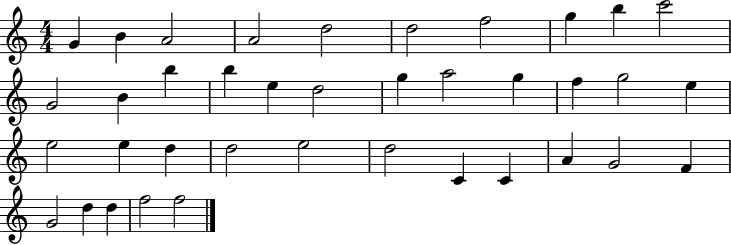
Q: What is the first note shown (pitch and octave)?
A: G4